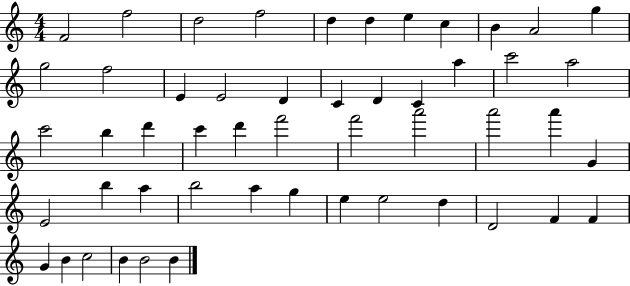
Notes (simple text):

F4/h F5/h D5/h F5/h D5/q D5/q E5/q C5/q B4/q A4/h G5/q G5/h F5/h E4/q E4/h D4/q C4/q D4/q C4/q A5/q C6/h A5/h C6/h B5/q D6/q C6/q D6/q F6/h F6/h A6/h A6/h A6/q G4/q E4/h B5/q A5/q B5/h A5/q G5/q E5/q E5/h D5/q D4/h F4/q F4/q G4/q B4/q C5/h B4/q B4/h B4/q